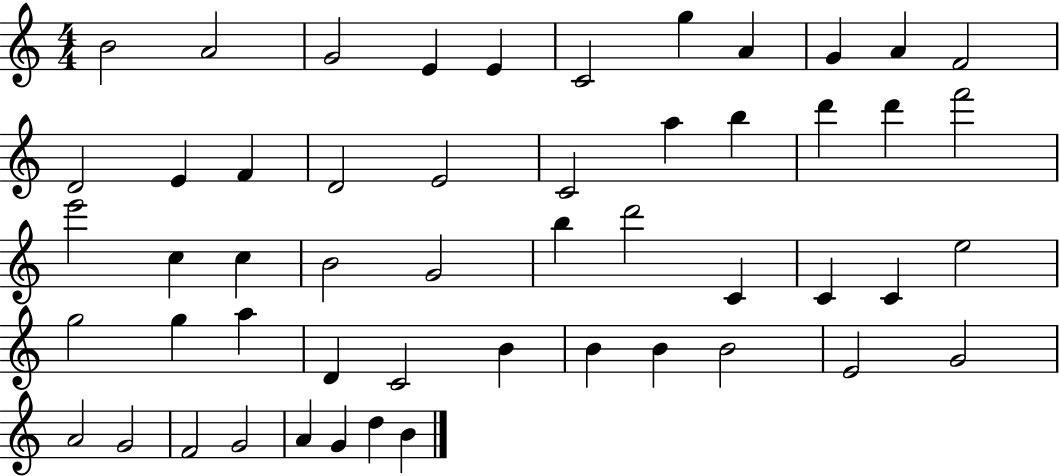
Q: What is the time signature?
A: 4/4